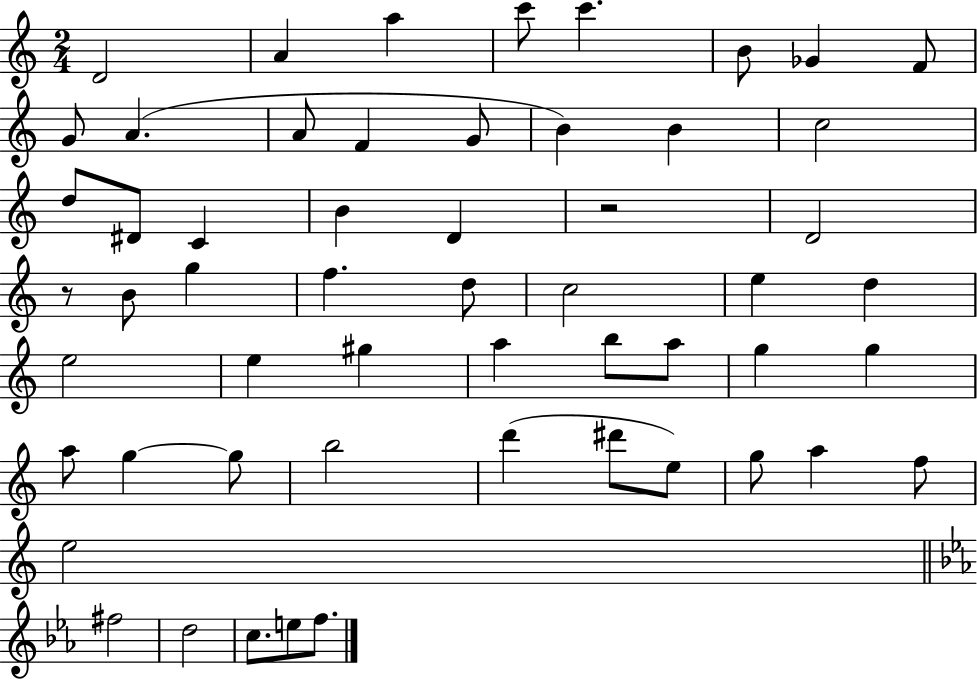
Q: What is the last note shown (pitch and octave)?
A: F5